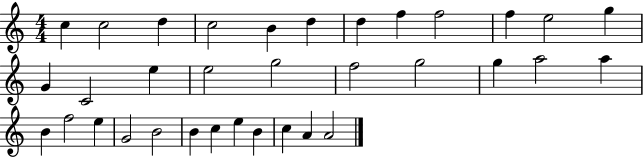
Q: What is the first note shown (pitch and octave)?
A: C5